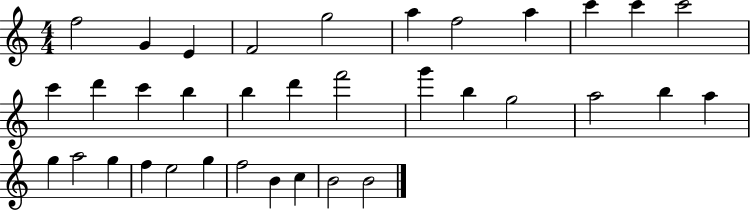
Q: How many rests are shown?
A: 0